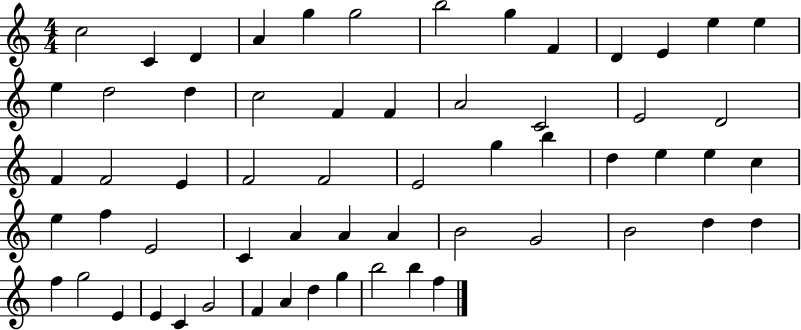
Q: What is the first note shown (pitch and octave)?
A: C5